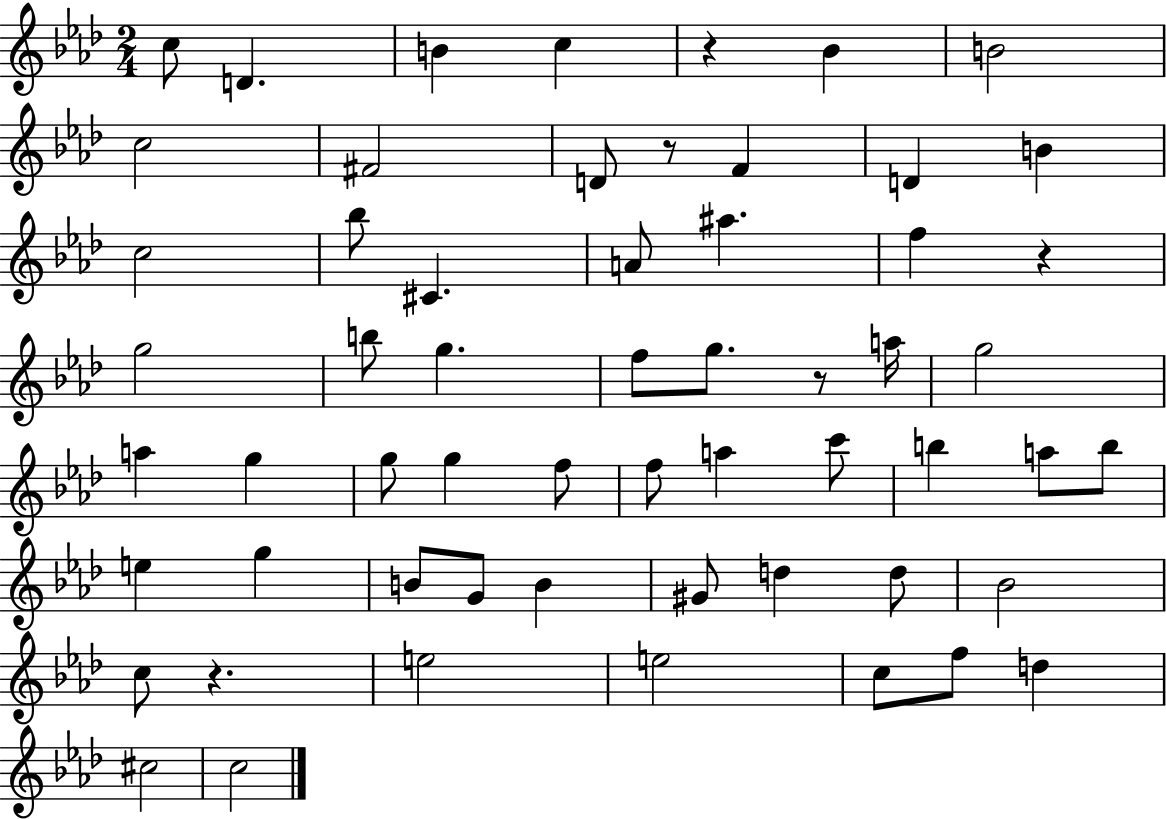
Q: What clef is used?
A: treble